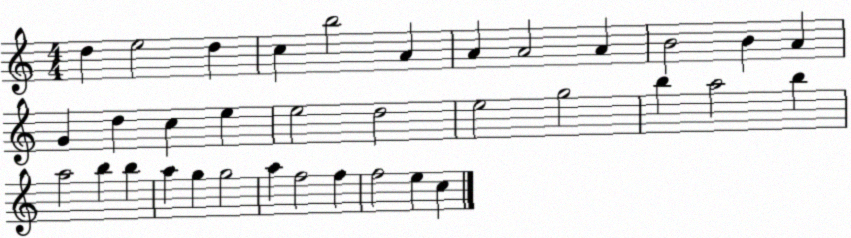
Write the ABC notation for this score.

X:1
T:
M:4/4
L:1/8
K:C
d2 e4 d2 | c2 b4 A2 | A2 A4 A2 | B4 B2 A2 |
G2 d2 c2 e2 | e4 d4 | e4 g4 | b2 a4 b2 |
a4 b2 b2 | a2 g2 g4 | a2 f4 f2 | f4 e2 c2 |]